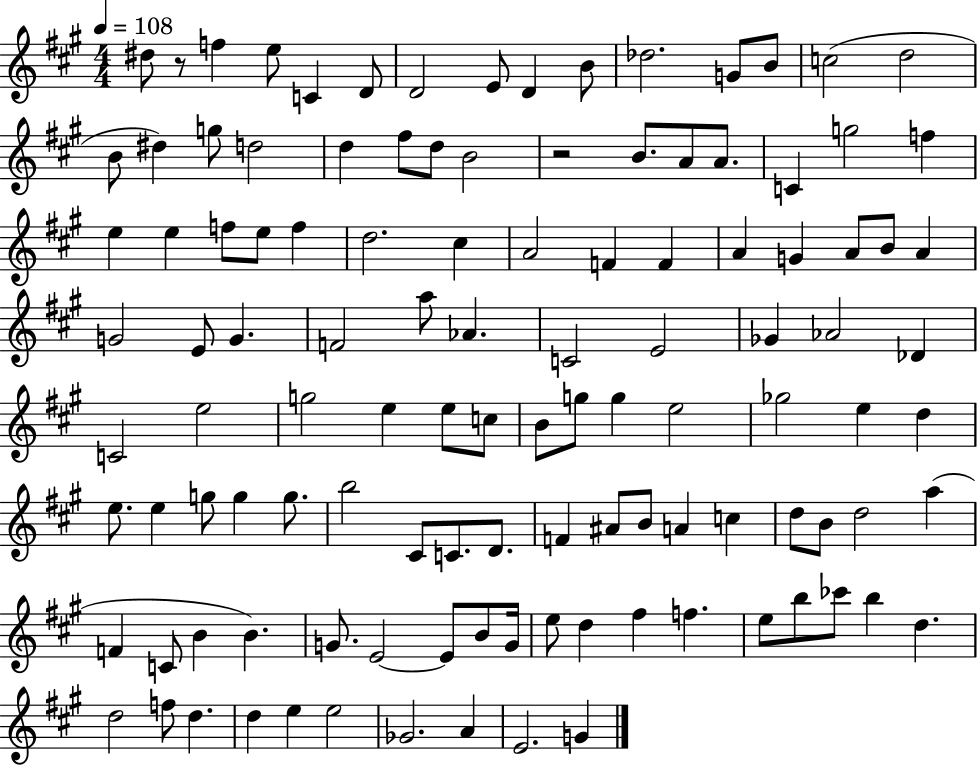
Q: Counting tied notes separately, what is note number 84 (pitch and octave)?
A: D5